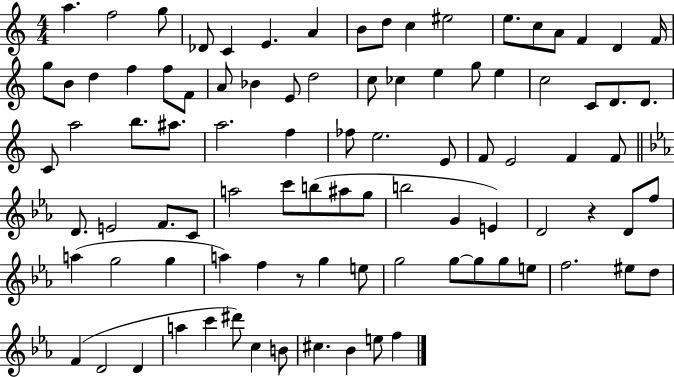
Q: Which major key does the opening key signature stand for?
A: C major